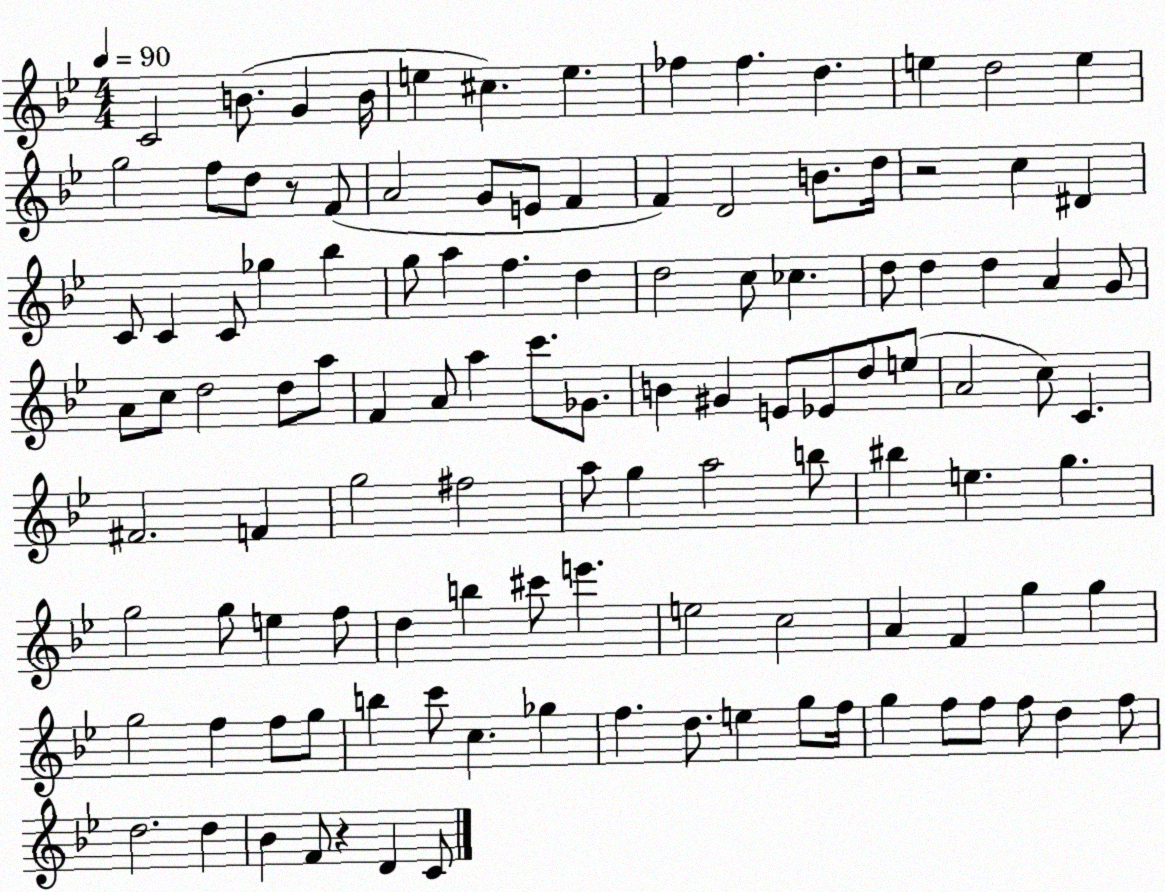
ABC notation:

X:1
T:
M:4/4
L:1/8
Q:1/4=90
K:Bb
C4 (=B3/2 G2 =B/2 | =e2 ^c3) =e3 | _f2 _f3 d3 | =e2 d4 =e2 |
g4 f d z (F | A4 G =E F2 | F2) D4 =B3/2 d/2 | z4 c2 ^D2 |
C C2 C _g2 b2 | g a2 f3 d2 | d4 c _c3 | d d2 d2 A2 G |
A c d4 d a | F2 A a2 c'3/2 _G3/2 | =B2 ^G2 =E _E d (=e | A4 c) C3 |
^F6 =F2 | g4 ^f4 | a g2 a4 =b | ^b2 =e3 g3 |
g4 g =e2 f | d2 =b2 ^c' =e'3 | =e4 c4 | A2 F2 g2 g2 |
g4 f2 f g | =b2 c' c3 _g2 | f3 d3/2 =e2 g f/2 | g2 f f f d2 f |
d6 d2 | B2 F z2 D2 C |]